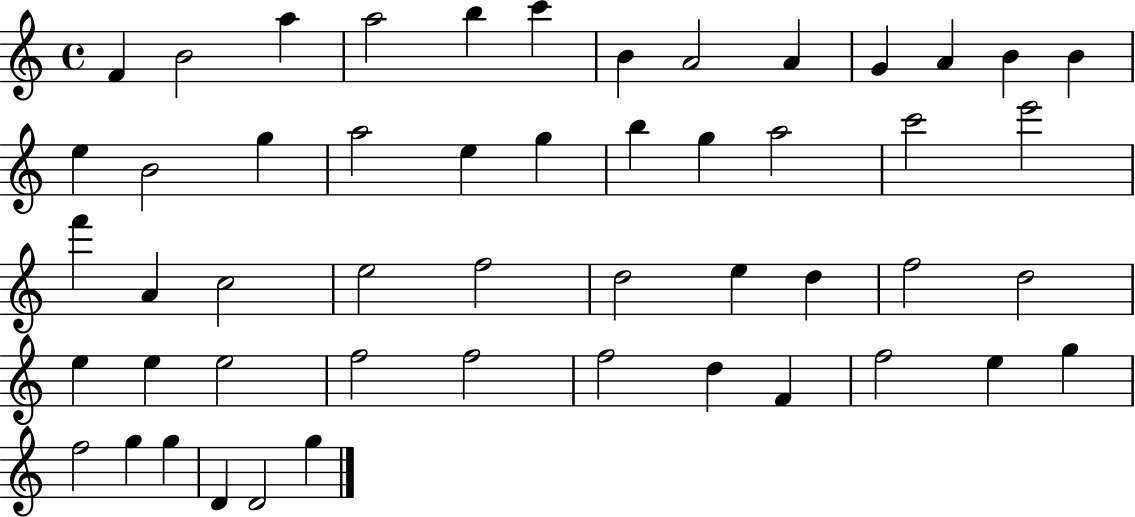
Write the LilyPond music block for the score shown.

{
  \clef treble
  \time 4/4
  \defaultTimeSignature
  \key c \major
  f'4 b'2 a''4 | a''2 b''4 c'''4 | b'4 a'2 a'4 | g'4 a'4 b'4 b'4 | \break e''4 b'2 g''4 | a''2 e''4 g''4 | b''4 g''4 a''2 | c'''2 e'''2 | \break f'''4 a'4 c''2 | e''2 f''2 | d''2 e''4 d''4 | f''2 d''2 | \break e''4 e''4 e''2 | f''2 f''2 | f''2 d''4 f'4 | f''2 e''4 g''4 | \break f''2 g''4 g''4 | d'4 d'2 g''4 | \bar "|."
}